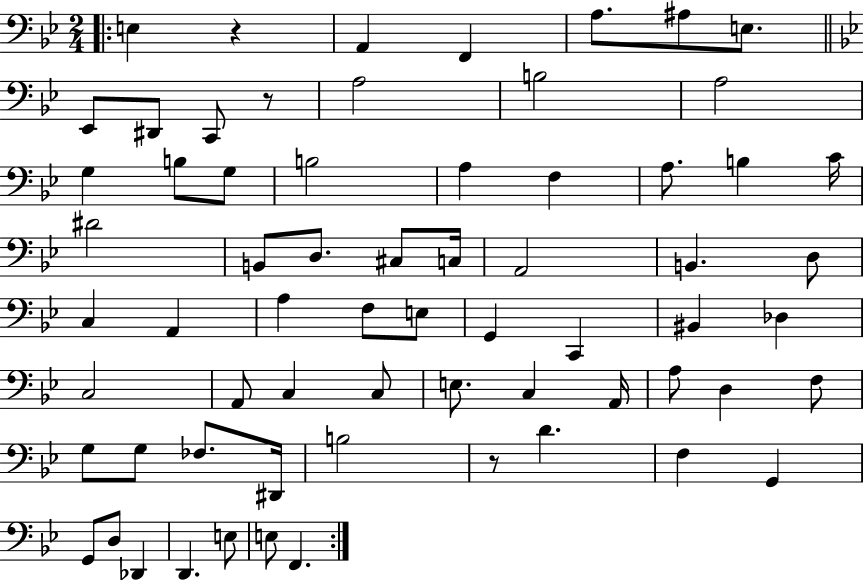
{
  \clef bass
  \numericTimeSignature
  \time 2/4
  \key bes \major
  \repeat volta 2 { \bar ".|:" e4 r4 | a,4 f,4 | a8. ais8 e8. | \bar "||" \break \key bes \major ees,8 dis,8 c,8 r8 | a2 | b2 | a2 | \break g4 b8 g8 | b2 | a4 f4 | a8. b4 c'16 | \break dis'2 | b,8 d8. cis8 c16 | a,2 | b,4. d8 | \break c4 a,4 | a4 f8 e8 | g,4 c,4 | bis,4 des4 | \break c2 | a,8 c4 c8 | e8. c4 a,16 | a8 d4 f8 | \break g8 g8 fes8. dis,16 | b2 | r8 d'4. | f4 g,4 | \break g,8 d8 des,4 | d,4. e8 | e8 f,4. | }
}